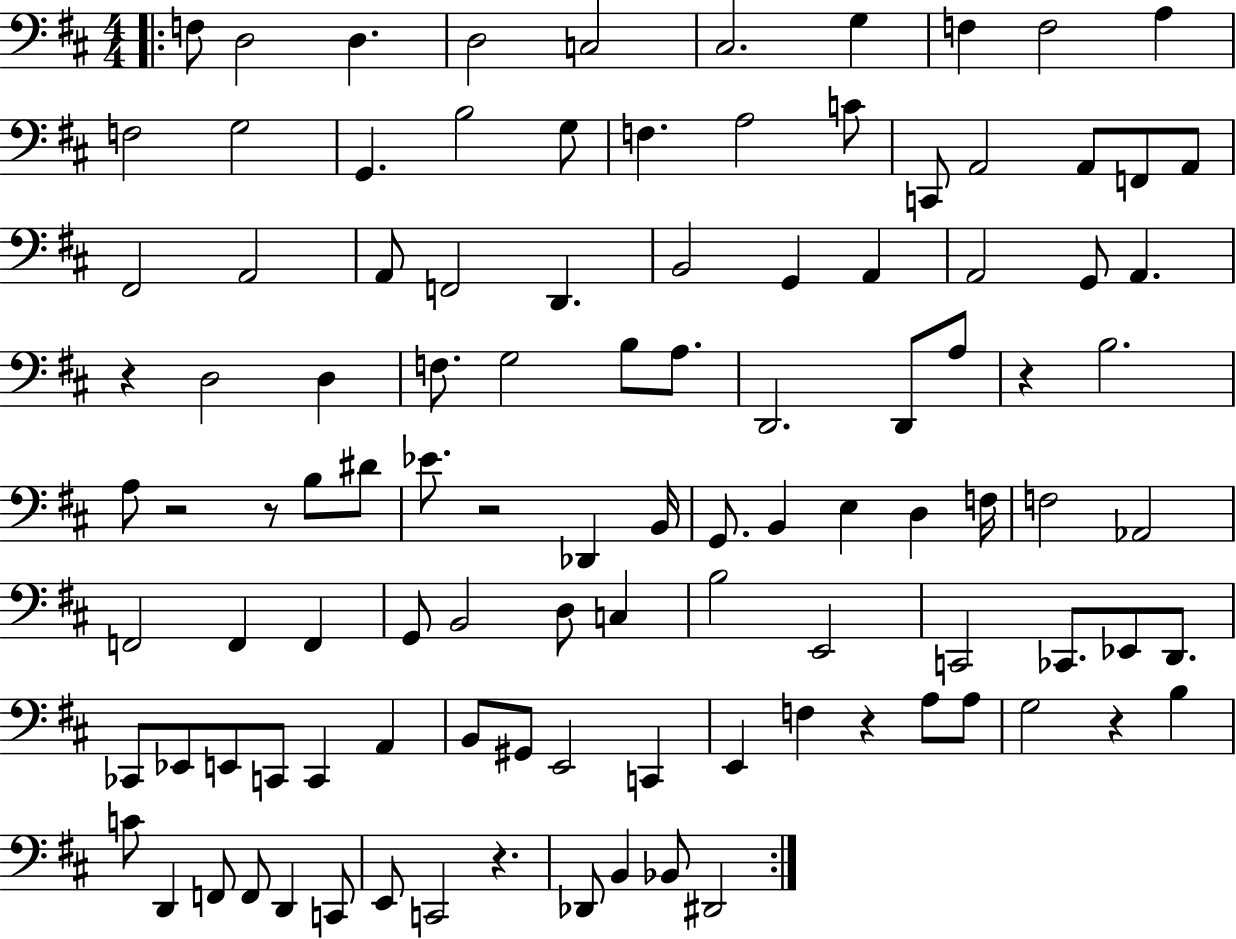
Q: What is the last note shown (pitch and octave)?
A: D#2